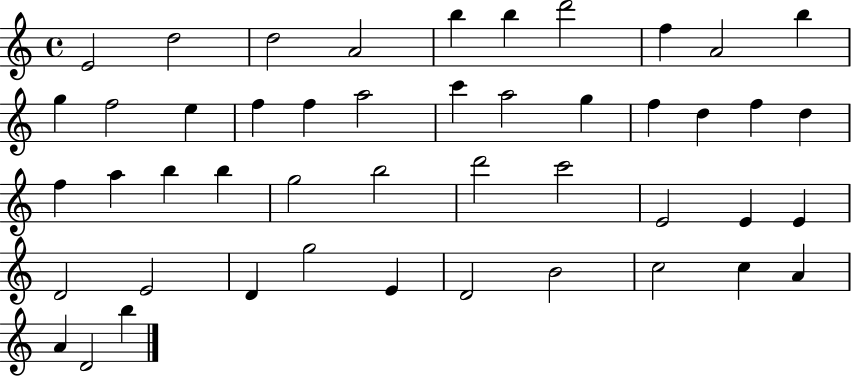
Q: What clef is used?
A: treble